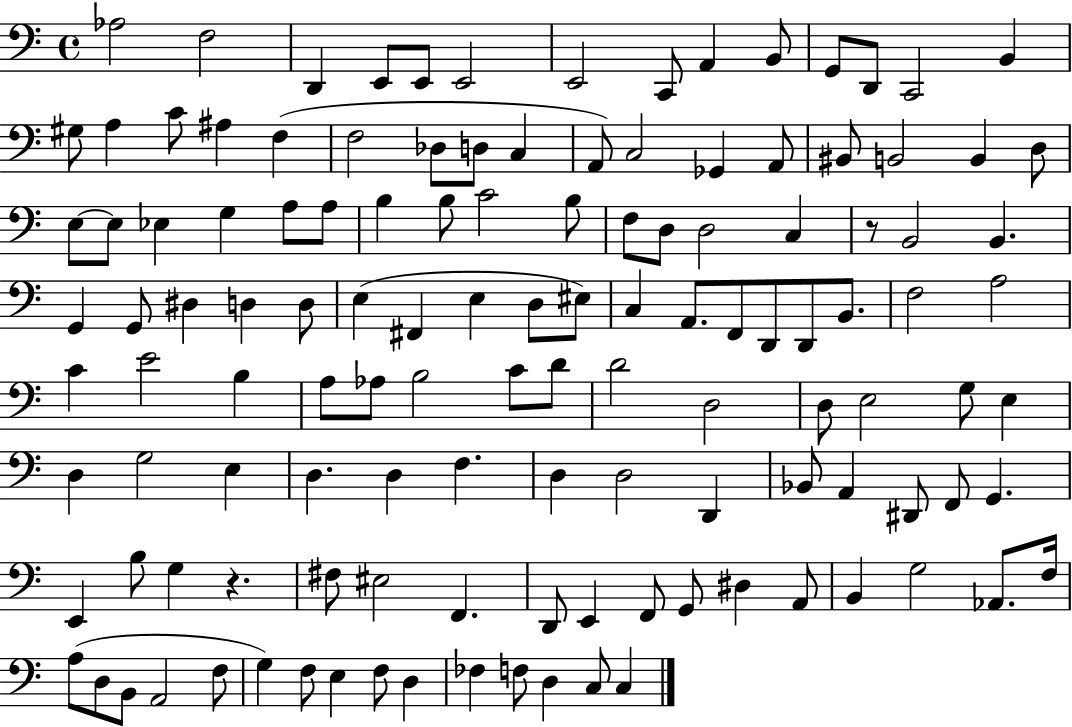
{
  \clef bass
  \time 4/4
  \defaultTimeSignature
  \key c \major
  aes2 f2 | d,4 e,8 e,8 e,2 | e,2 c,8 a,4 b,8 | g,8 d,8 c,2 b,4 | \break gis8 a4 c'8 ais4 f4( | f2 des8 d8 c4 | a,8) c2 ges,4 a,8 | bis,8 b,2 b,4 d8 | \break e8~ e8 ees4 g4 a8 a8 | b4 b8 c'2 b8 | f8 d8 d2 c4 | r8 b,2 b,4. | \break g,4 g,8 dis4 d4 d8 | e4( fis,4 e4 d8 eis8) | c4 a,8. f,8 d,8 d,8 b,8. | f2 a2 | \break c'4 e'2 b4 | a8 aes8 b2 c'8 d'8 | d'2 d2 | d8 e2 g8 e4 | \break d4 g2 e4 | d4. d4 f4. | d4 d2 d,4 | bes,8 a,4 dis,8 f,8 g,4. | \break e,4 b8 g4 r4. | fis8 eis2 f,4. | d,8 e,4 f,8 g,8 dis4 a,8 | b,4 g2 aes,8. f16 | \break a8( d8 b,8 a,2 f8 | g4) f8 e4 f8 d4 | fes4 f8 d4 c8 c4 | \bar "|."
}